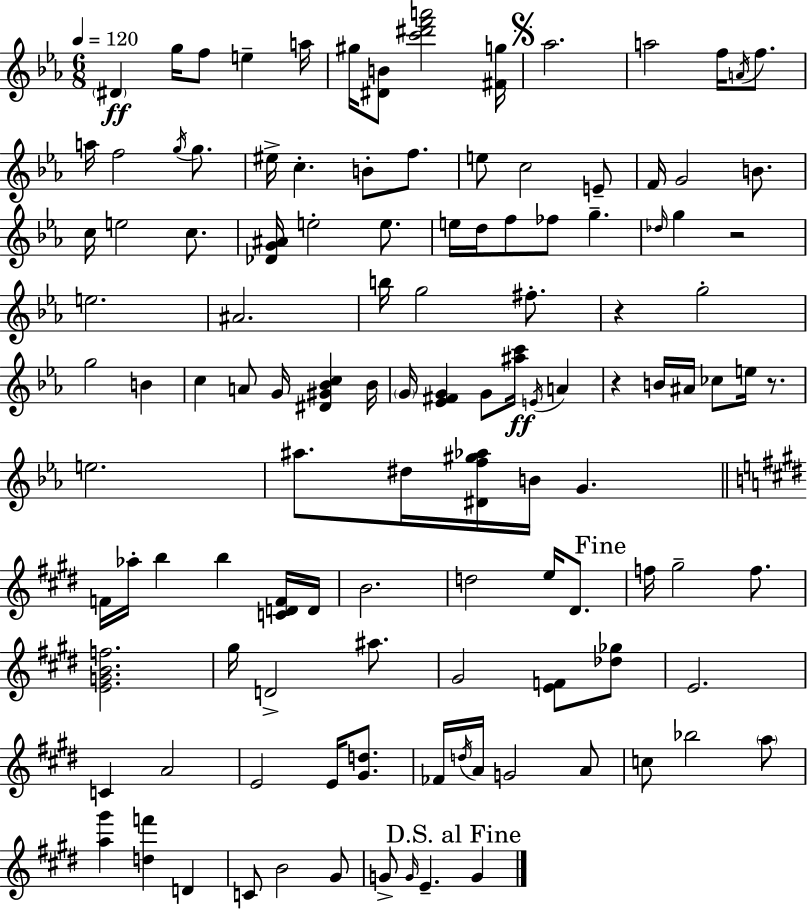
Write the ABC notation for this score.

X:1
T:
M:6/8
L:1/8
Q:1/4=120
K:Cm
!ff!^D2 g/2 f !tenuto!=e2 =a/2 | ^g/2 [^D=B] [c'^d'f'=a']4 [^F=g]/2 !segno!| a6 | =a4 f/2 {/=A/2} f3/2 |
=a/2 f4 {/g/2} g3/2 | !accent!^e/2 .c3 .=B f3/2 | =e c4 !tenuto!=E | F/2 G4 =B3/2 |
c/2 =e4 c3/2 | [_DG^A]/2 .=e4 =e3/2 | =e/2 d/2 f _f !tenuto!g3 | {_d/2} g2 z4 |
=e6 | ^A6 | =b/2 g4 .^f3/2 | z2 .g4 |
g4 =B2 | c2 =A G/2 [^D^GBc]2 B/2 | G/2 [E^FG]2 G !ff![^ac']/2 {/=E/2} =A2 | z2 =B/2 ^A/2 _c =e/2 z3/2 |
=e6 | ^a3/2 ^d/2 [^Df^g_a]/2 =B/2 =G3 ||
K:E
=F/2 ._a/2 b2 b2 [=C=D=F]/2 =D/2 | B6 | =d4 e/2 ^D3/2 "^Fine"| =f/2 !tenuto!g4 =f3/2 |
[E=GB=f]6 | g/2 !accent!=D4 ^a3/2 | G4 [E=F] [_d_g] | E6 |
=C2 A4 | E4 E/2 [G=d]3/2 | _F/2 {/=d/2} A/2 =G4 A | =c _b4 a |
[ag']2 [=d=f']2 =D2 | =C B4 G | !accent!=G {=G/2} !tenuto!E3 =G2 "^D.S. al Fine"|]